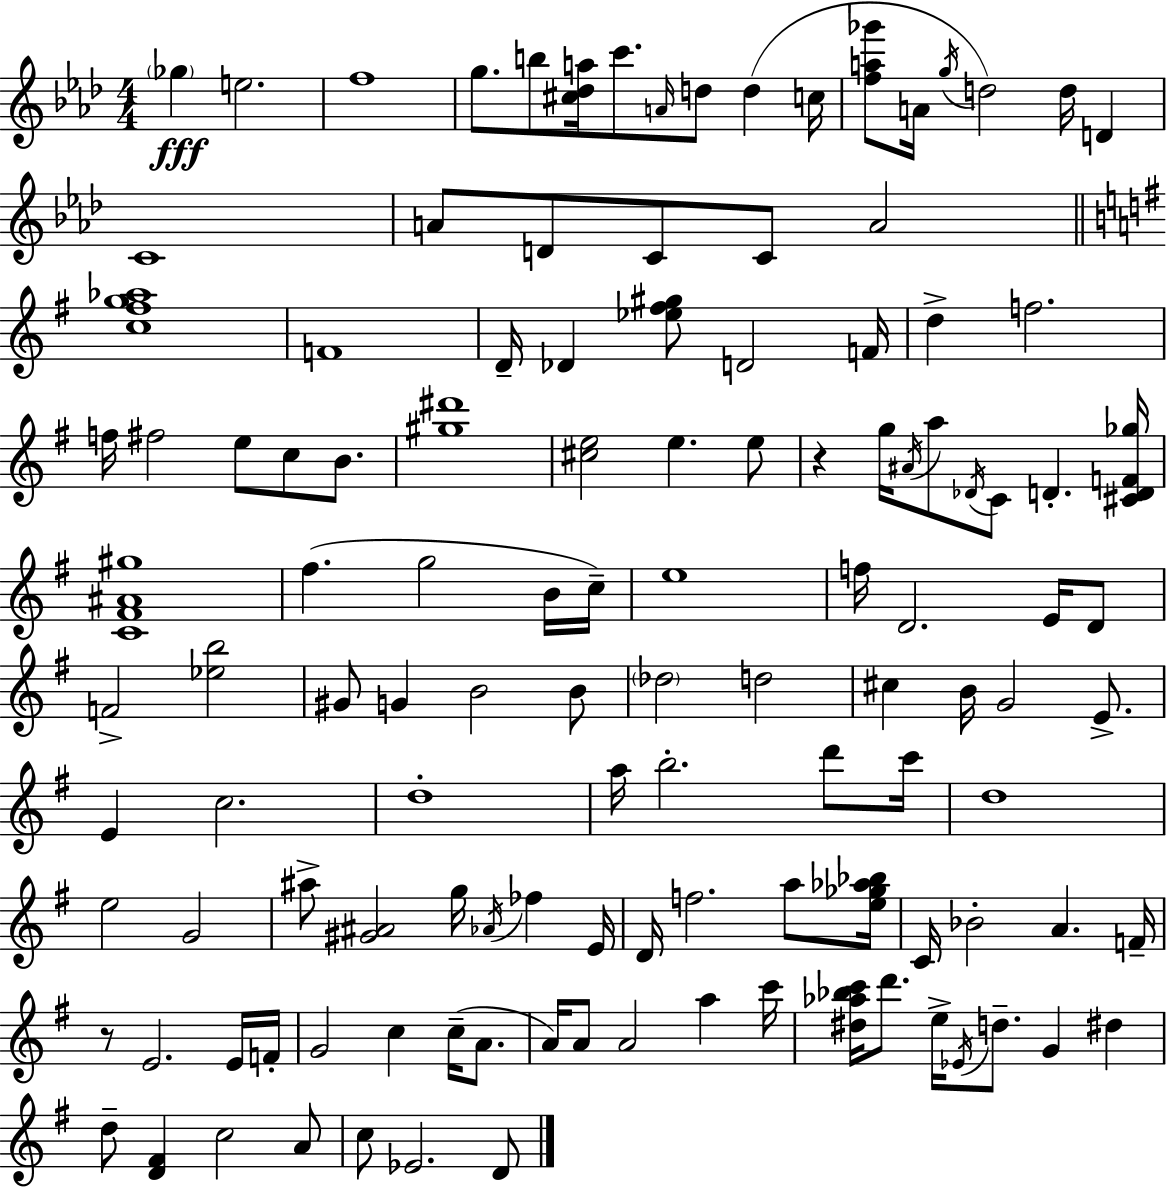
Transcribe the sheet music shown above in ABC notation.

X:1
T:
M:4/4
L:1/8
K:Ab
!fff!_g2 =e6 | f8 | g3/2 =b [^cd=a]/2 =c'3/2 {=A/2} =d (=d2 =c/2 | [f=a_g'] =A/2 {/=g/2} =d4) =d/2 =D2 |
C8 | =A =D C C =A4 ||
K:Em
[cfg_a]8 | =F8 | !tenuto!D/2 _D2 [_ef^g] =D4 =F/2 | !accent!d2 =f6 |
=f/2 ^f4 e c B3/2 | [^g^d']8 | [^ce]4 e3 e | z2 g/2 {/^A/2} =a {/_D/2} C .=D3 [^C=D=F_g]/2 |
[CF^A^g]8 | (f3 g4 B/2 !tenuto!c/2) | e8 | =f/2 D6 E/2 D |
!accent!=F4 [_eb]4 | ^G =G2 B4 B | _d4 =d4 | ^c2 B/2 G4 !accent!E3/2 |
E2 c6 | .d8 | a/2 .b6 d' c'/2 | d8 |
e4 G4 | !accent!^a [^G^A]4 =g/2 {/_A/2} _f2 E/2 | D/2 =f6 a [e_g_a_b]/2 | C/2 ._B4 A3 !tenuto!=F/2 |
z E6 E/2 .=F/2 | G4 c2 (!tenuto!c/2 A3/2 | A/2) A A4 a2 c'/2 | [^d_a_bc']/2 =d'3/2 !accent!e/2 {/_E/2} !tenuto!=d3/2 G2 ^d2 |
!tenuto!d [DF]2 c4 A | c _E6 D |]